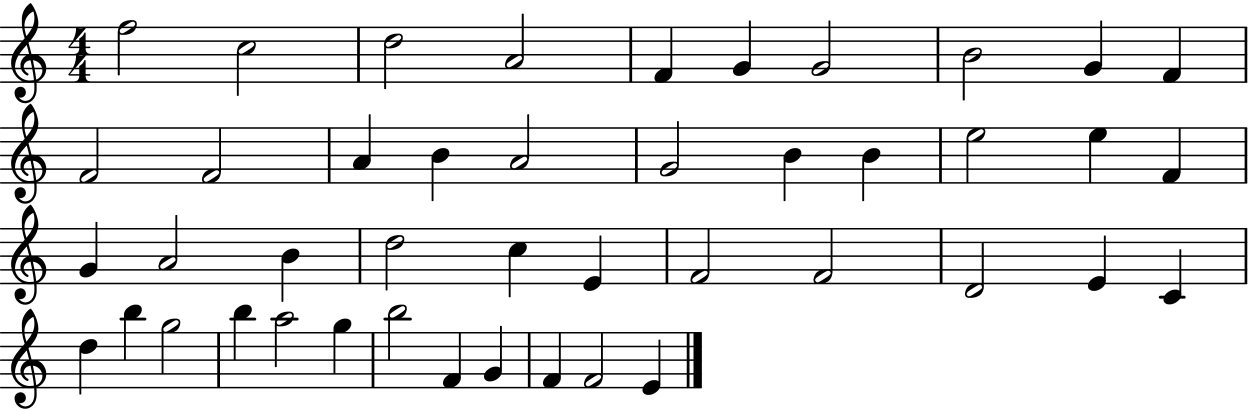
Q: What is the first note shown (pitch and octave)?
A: F5